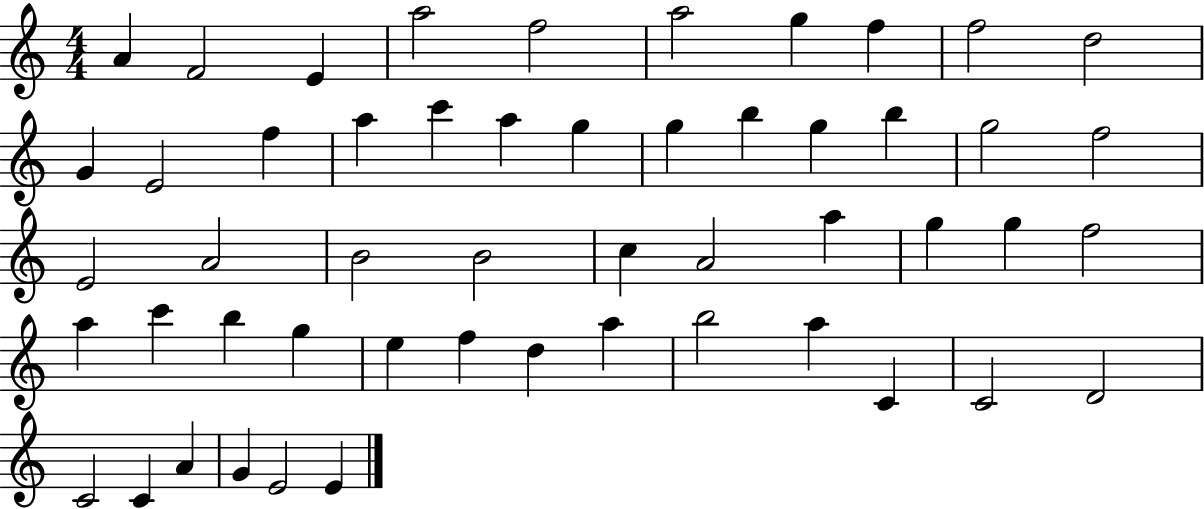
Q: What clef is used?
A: treble